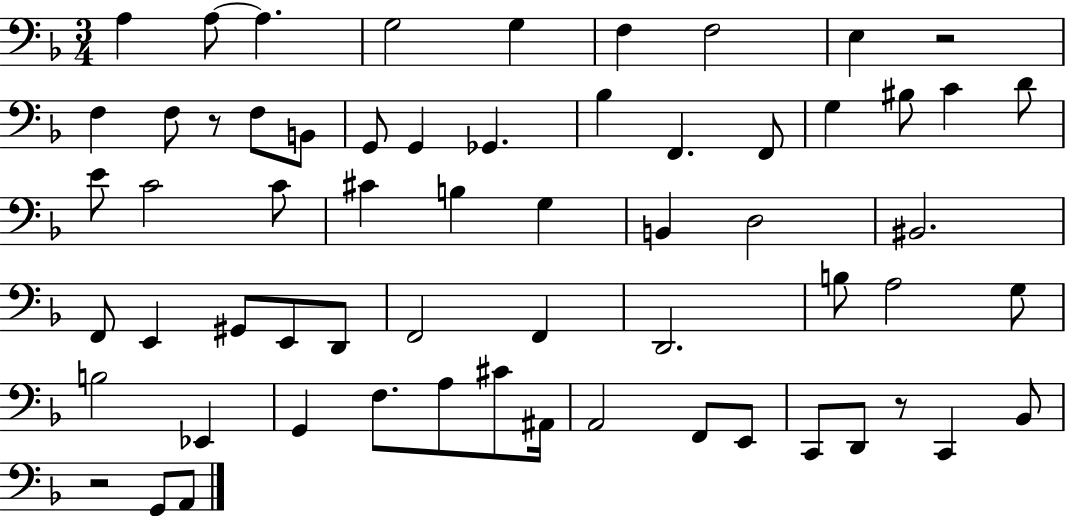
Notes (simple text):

A3/q A3/e A3/q. G3/h G3/q F3/q F3/h E3/q R/h F3/q F3/e R/e F3/e B2/e G2/e G2/q Gb2/q. Bb3/q F2/q. F2/e G3/q B#3/e C4/q D4/e E4/e C4/h C4/e C#4/q B3/q G3/q B2/q D3/h B#2/h. F2/e E2/q G#2/e E2/e D2/e F2/h F2/q D2/h. B3/e A3/h G3/e B3/h Eb2/q G2/q F3/e. A3/e C#4/e A#2/s A2/h F2/e E2/e C2/e D2/e R/e C2/q Bb2/e R/h G2/e A2/e